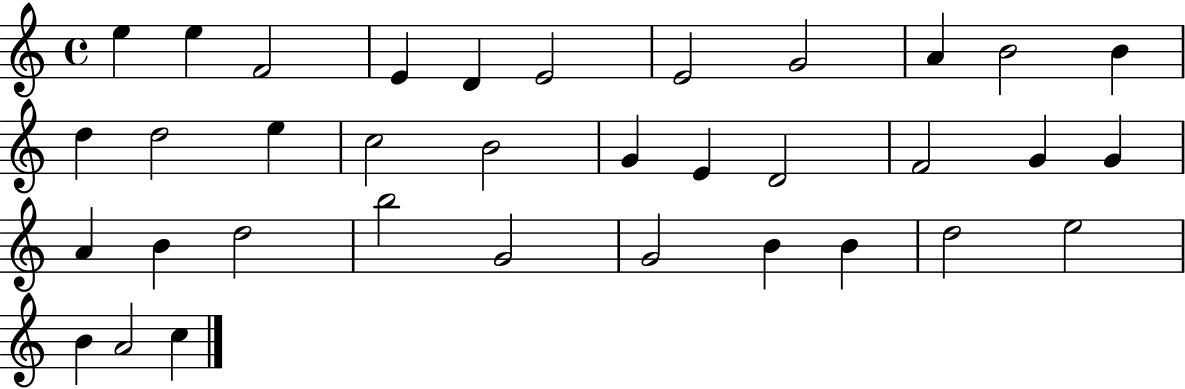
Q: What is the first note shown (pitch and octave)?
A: E5